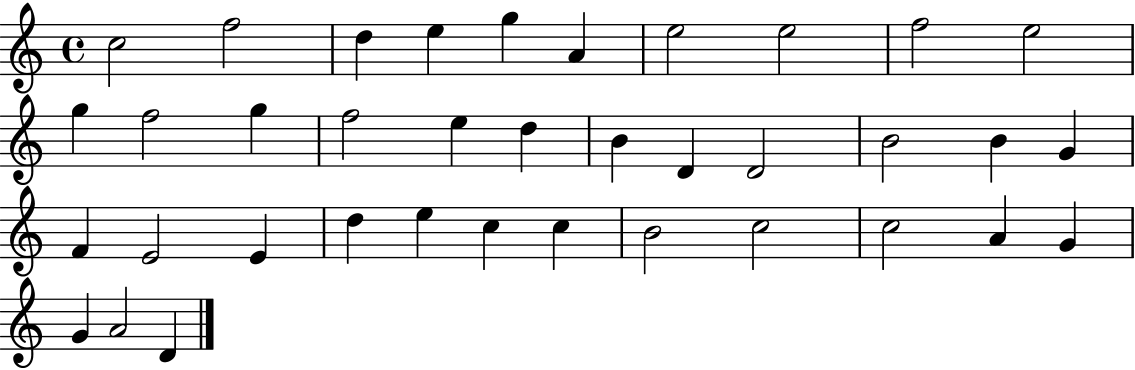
X:1
T:
M:C
L:1/8
K:C
c4 f4 | d2 e2 g2 A2 | e4 e4 | f4 e4 |
g2 f4 g2 | f4 e2 d2 | B2 D2 D4 | B4 B2 G2 |
F2 E4 E2 | d2 e2 c2 c2 | B4 c4 | c4 A2 G2 |
G2 A4 D2 |]